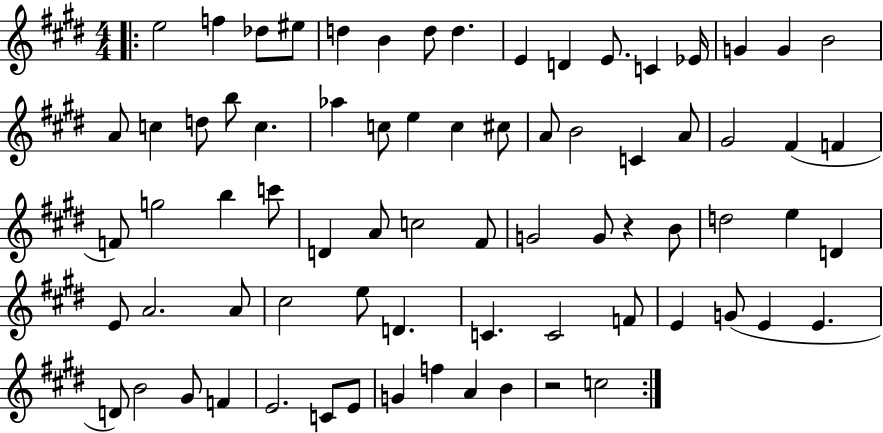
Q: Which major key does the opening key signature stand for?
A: E major